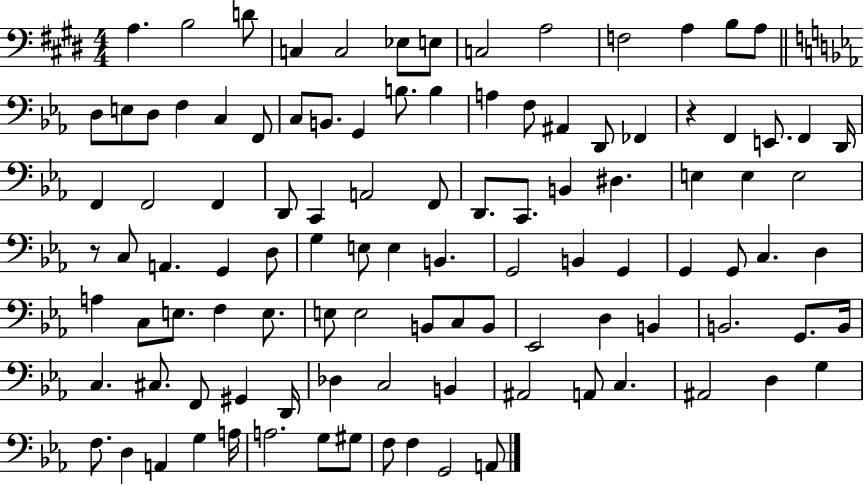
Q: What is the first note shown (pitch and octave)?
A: A3